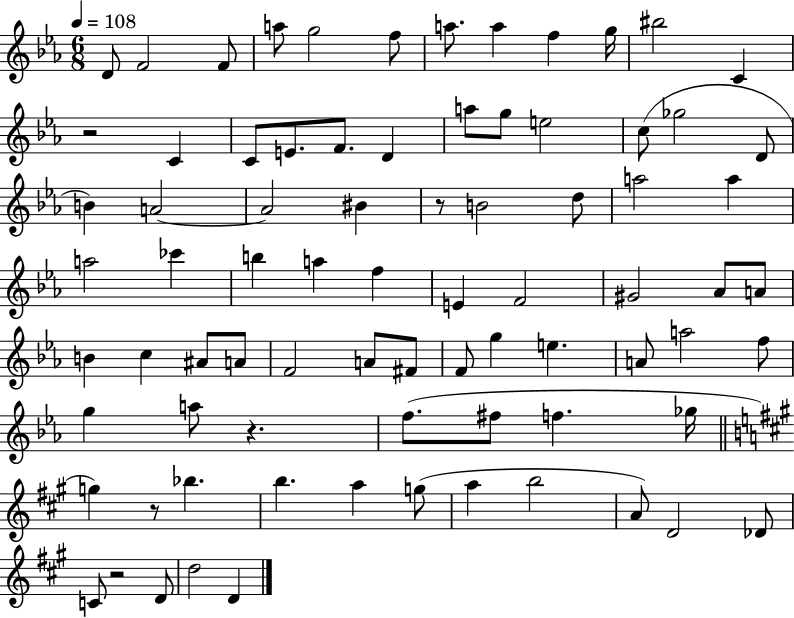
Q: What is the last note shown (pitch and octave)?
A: D4